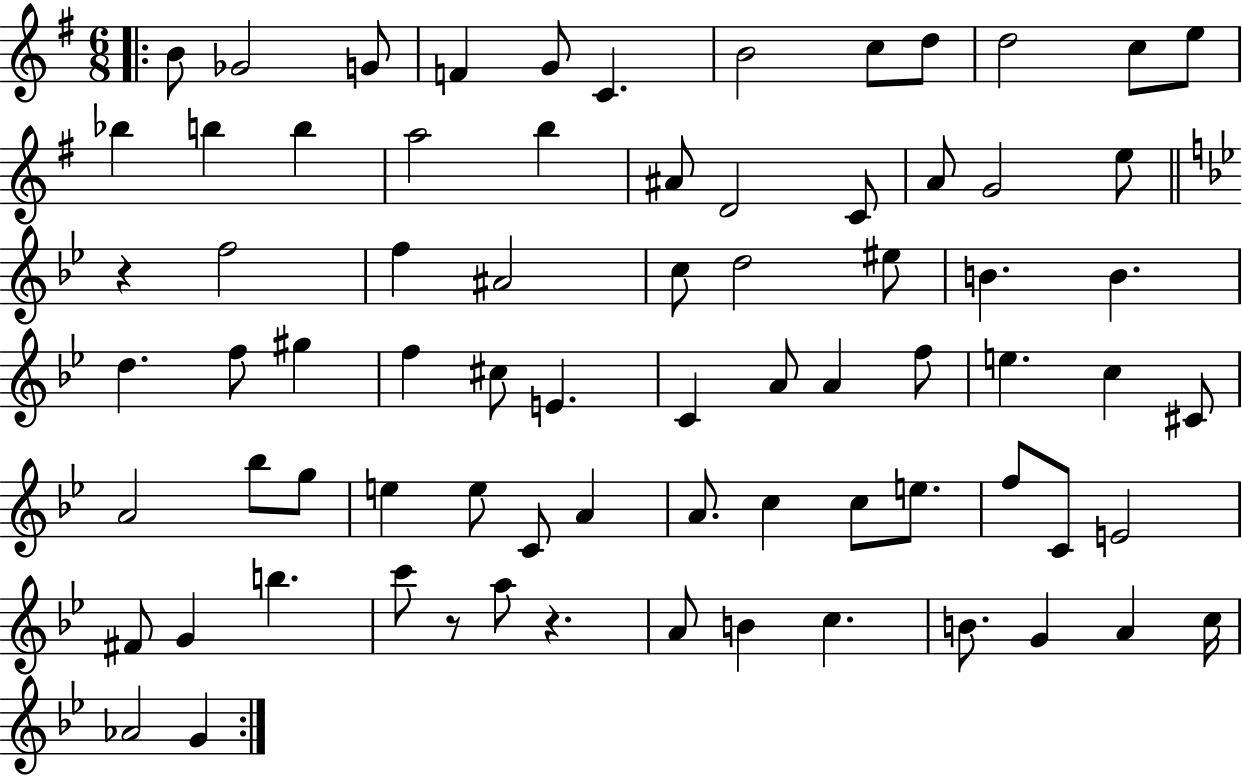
{
  \clef treble
  \numericTimeSignature
  \time 6/8
  \key g \major
  \repeat volta 2 { \bar ".|:" b'8 ges'2 g'8 | f'4 g'8 c'4. | b'2 c''8 d''8 | d''2 c''8 e''8 | \break bes''4 b''4 b''4 | a''2 b''4 | ais'8 d'2 c'8 | a'8 g'2 e''8 | \break \bar "||" \break \key bes \major r4 f''2 | f''4 ais'2 | c''8 d''2 eis''8 | b'4. b'4. | \break d''4. f''8 gis''4 | f''4 cis''8 e'4. | c'4 a'8 a'4 f''8 | e''4. c''4 cis'8 | \break a'2 bes''8 g''8 | e''4 e''8 c'8 a'4 | a'8. c''4 c''8 e''8. | f''8 c'8 e'2 | \break fis'8 g'4 b''4. | c'''8 r8 a''8 r4. | a'8 b'4 c''4. | b'8. g'4 a'4 c''16 | \break aes'2 g'4 | }
}